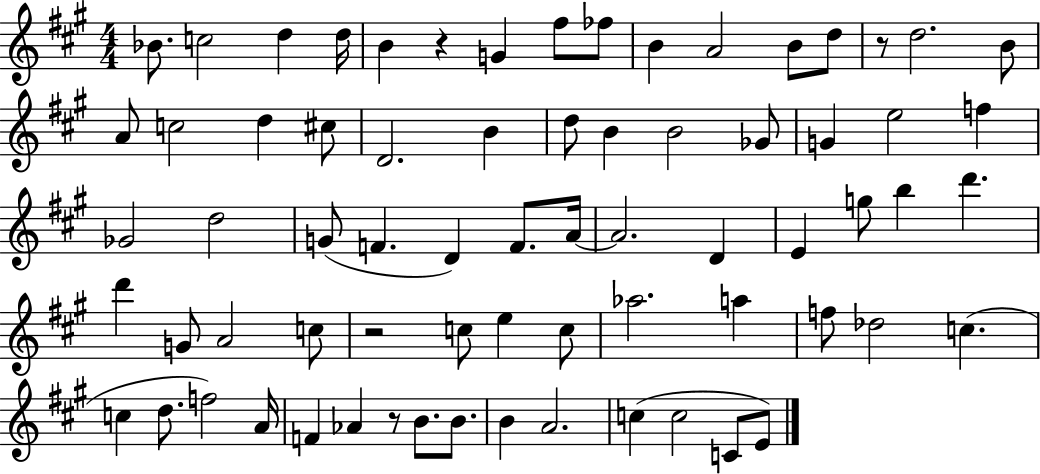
Bb4/e. C5/h D5/q D5/s B4/q R/q G4/q F#5/e Fb5/e B4/q A4/h B4/e D5/e R/e D5/h. B4/e A4/e C5/h D5/q C#5/e D4/h. B4/q D5/e B4/q B4/h Gb4/e G4/q E5/h F5/q Gb4/h D5/h G4/e F4/q. D4/q F4/e. A4/s A4/h. D4/q E4/q G5/e B5/q D6/q. D6/q G4/e A4/h C5/e R/h C5/e E5/q C5/e Ab5/h. A5/q F5/e Db5/h C5/q. C5/q D5/e. F5/h A4/s F4/q Ab4/q R/e B4/e. B4/e. B4/q A4/h. C5/q C5/h C4/e E4/e